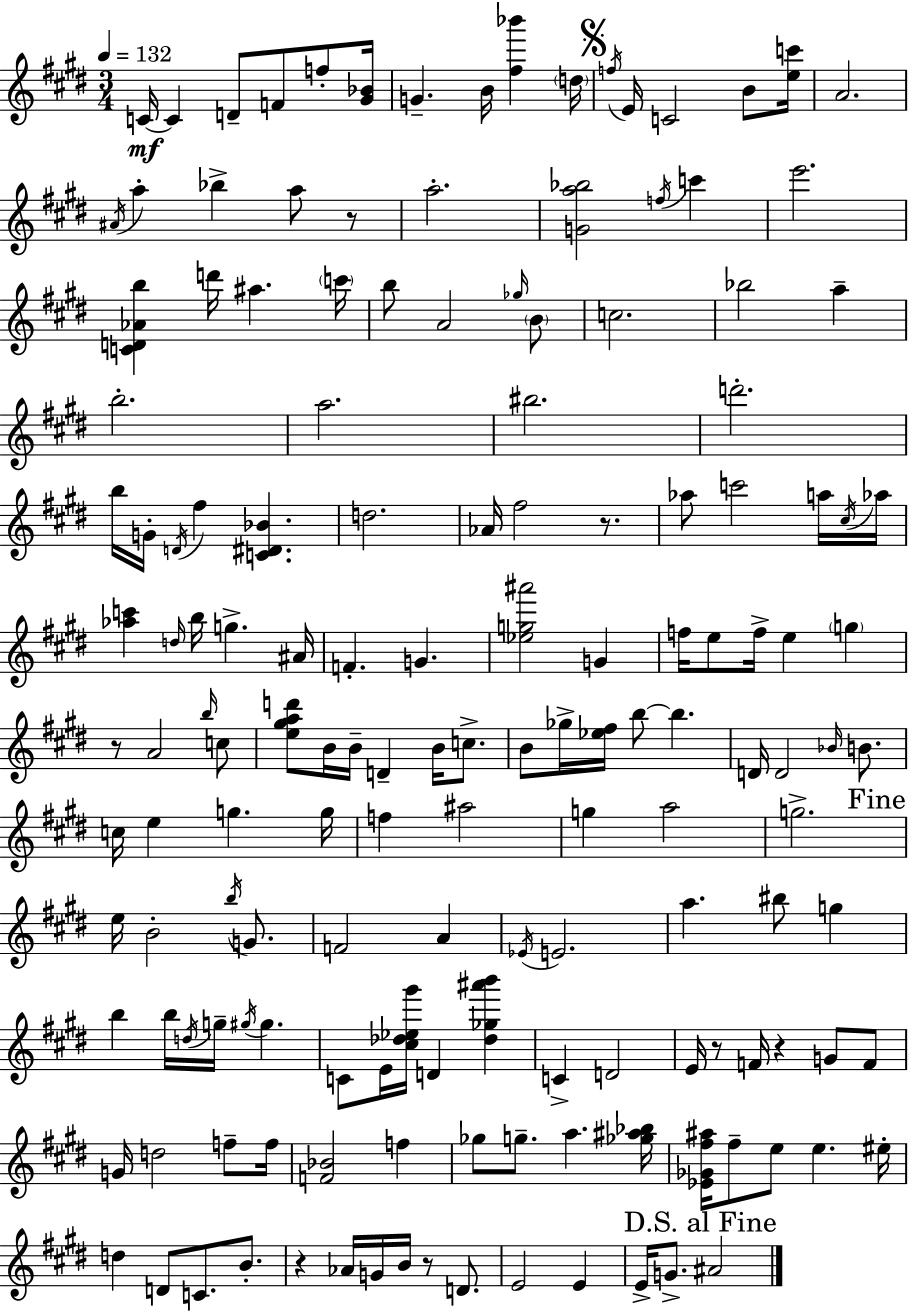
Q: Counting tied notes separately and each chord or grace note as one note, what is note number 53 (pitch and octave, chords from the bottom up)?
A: Ab5